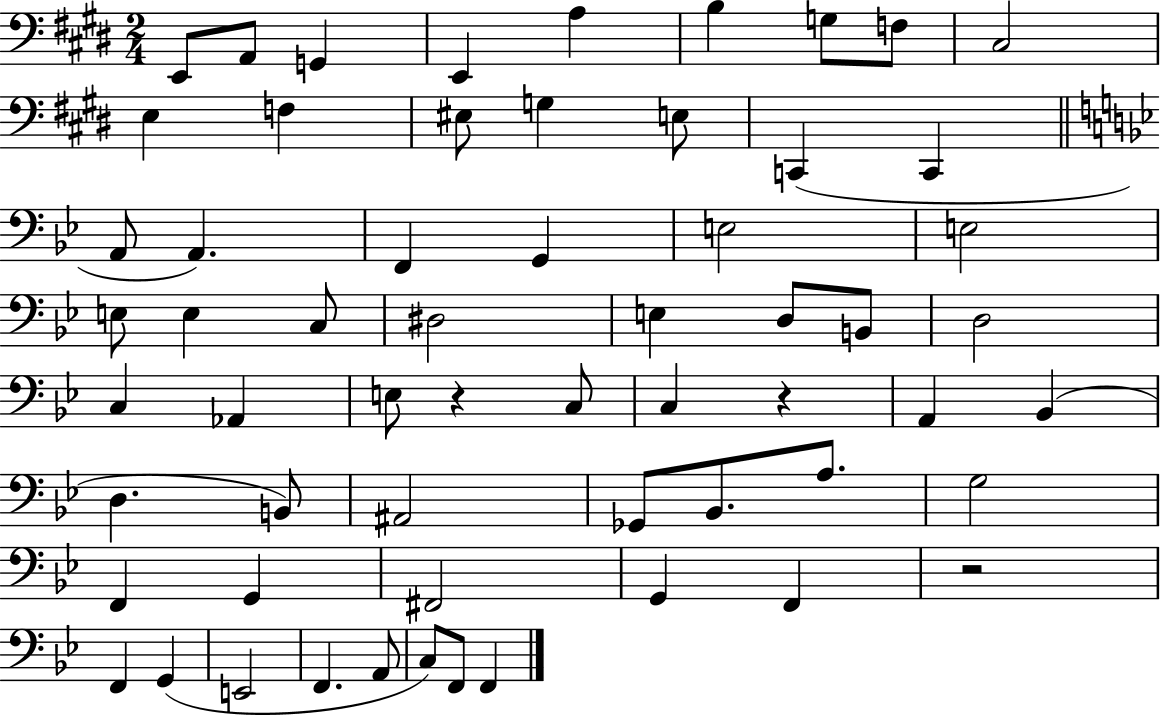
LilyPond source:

{
  \clef bass
  \numericTimeSignature
  \time 2/4
  \key e \major
  e,8 a,8 g,4 | e,4 a4 | b4 g8 f8 | cis2 | \break e4 f4 | eis8 g4 e8 | c,4( c,4 | \bar "||" \break \key g \minor a,8 a,4.) | f,4 g,4 | e2 | e2 | \break e8 e4 c8 | dis2 | e4 d8 b,8 | d2 | \break c4 aes,4 | e8 r4 c8 | c4 r4 | a,4 bes,4( | \break d4. b,8) | ais,2 | ges,8 bes,8. a8. | g2 | \break f,4 g,4 | fis,2 | g,4 f,4 | r2 | \break f,4 g,4( | e,2 | f,4. a,8 | c8) f,8 f,4 | \break \bar "|."
}